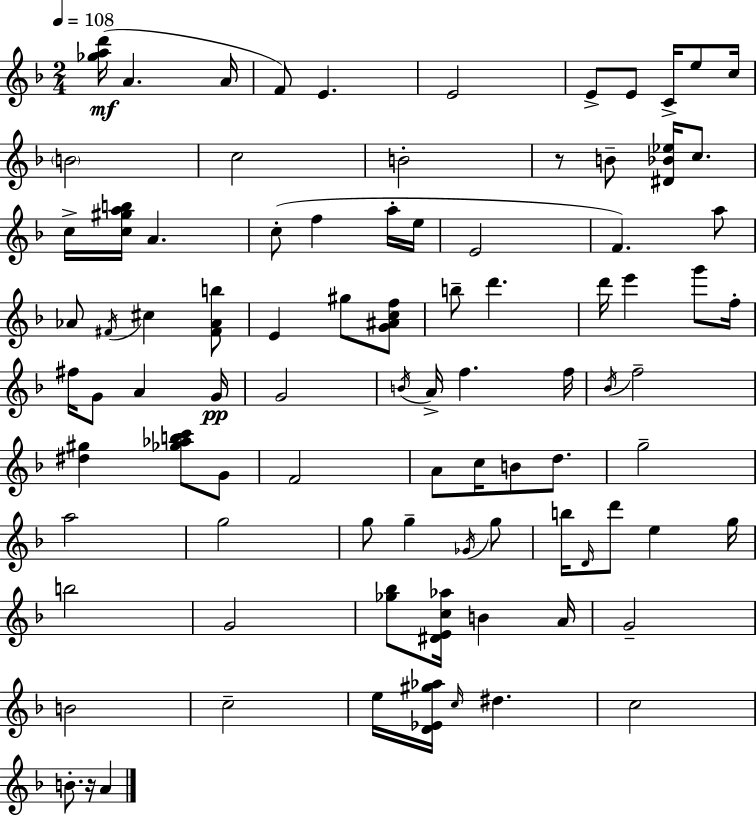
X:1
T:
M:2/4
L:1/8
Q:1/4=108
K:Dm
(!mf![_gad']/2 A3 A/2 | F) E3 | E4 | !accent!E E !accent!C/2 e c/2 |
=B4 | c4 | .=B4 | z !tenuto!=B [^D_B_e]/2 c3/2 |
!accent!c/2 [c^ga=b]/2 A3 | (.c f2 .a/2 e/2 | E4 | F3) a |
_A {/^F/2} ^c2 [^F_A=b] | E2 ^g [=G^Acf] | !tenuto!=b d'3 | d'/2 e'2 g' .f/2 |
^f/2 G A2 !pp!G/2 | G4 | {/=B/2} !accent!A/2 f3 f/2 | {/B/2} !tenuto!f4 |
[^d^g]2 [_g_a=bc'] =G | F4 | A c/2 =B d3/2 | !tenuto!g4 |
a4 | g4 | g !tenuto!g2 {/_G/2} =g | =b/2 {D/2} d' e2 g/2 |
=b4 | G4 | [_gb] [^DEc_a]/2 =B2 =A/2 | !tenuto!G4 |
=B4 | !tenuto!c4 | e/2 [D_E^g_a]/2 {c/2} ^d3 | c4 |
.=B3/2 z/2 A2 |]